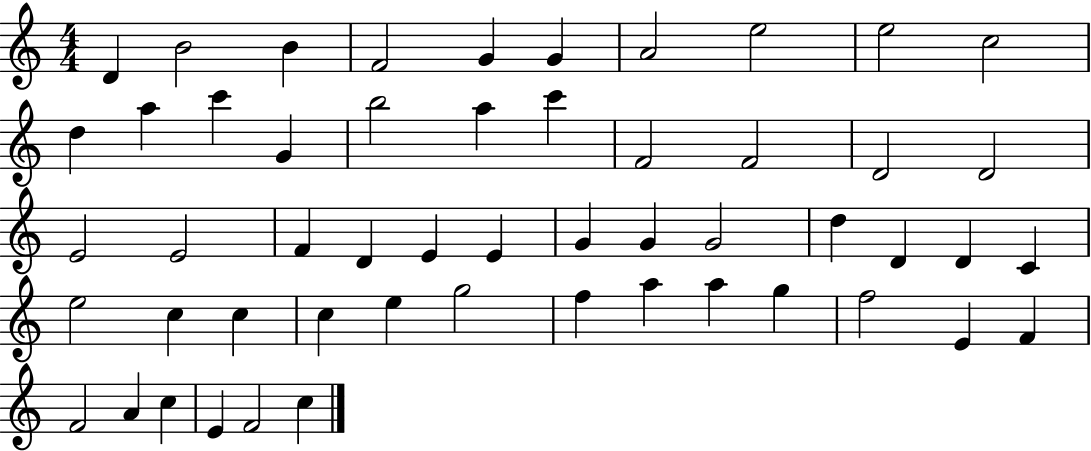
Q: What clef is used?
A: treble